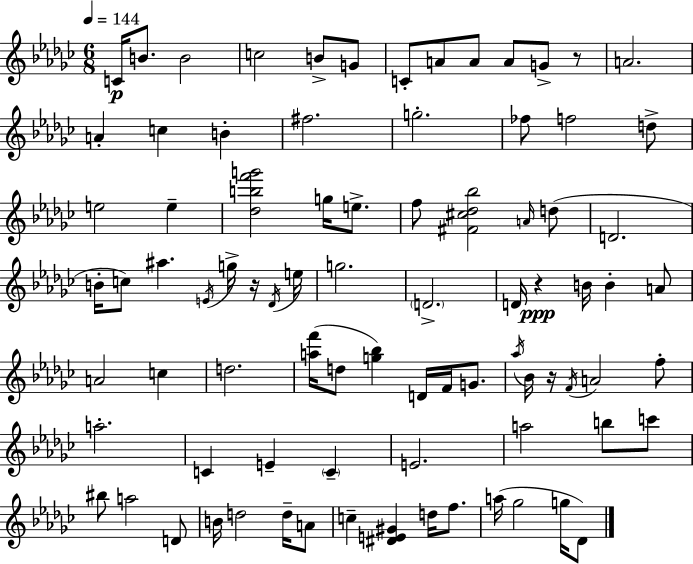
X:1
T:
M:6/8
L:1/8
Q:1/4=144
K:Ebm
!p!=C/2 =B3/2 =B4 | =c4 !accent!=B =G | .=C =A =A =A !accent!=G z | =A6 |
.=A2 =c2 .=B2 | ^f6 | .=g6 | _f =f4 !accent!=d |
=e4 !tenuto!=e2 | [d=bf'=g']4 =g/2 !accent!=e3/2 | f [^F^cdb]4 {=A/2} (=d | =D6 |
.=B/2 =c) ^a3 {/=E/2} !accent!=g/2 z/2 {/D/2} =e/2 | =g6 | !accent!=D6 | =D/2 !ppp!z2 =B/2 .=B2 =A |
=A4 =c2 | =d6 | ([=af']/2 =d [=gb]2) =D/2 F/2 =G3/2 | {/a/2} B/2 z/2 {/F/2} =A4 .f |
.=a6 | =C2 !tenuto!=E2 !tenuto!=C2 | =E6 | =a4 =b =c' |
^b =a4 =D | =B/2 =d4 !tenuto!=d/2 =A | !tenuto!=c2 [^D=E^G]2 =d/2 f3/2 | (=a/2 g4 =g/2 D) |]